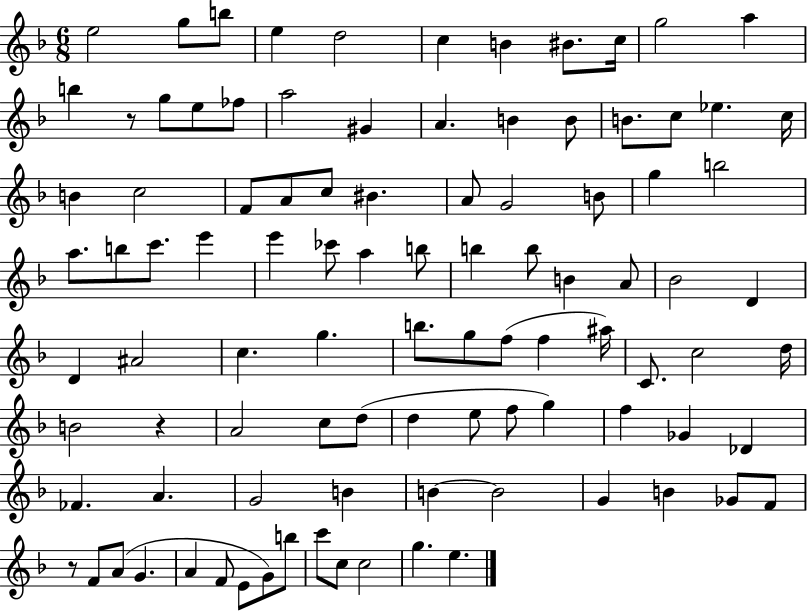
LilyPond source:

{
  \clef treble
  \numericTimeSignature
  \time 6/8
  \key f \major
  e''2 g''8 b''8 | e''4 d''2 | c''4 b'4 bis'8. c''16 | g''2 a''4 | \break b''4 r8 g''8 e''8 fes''8 | a''2 gis'4 | a'4. b'4 b'8 | b'8. c''8 ees''4. c''16 | \break b'4 c''2 | f'8 a'8 c''8 bis'4. | a'8 g'2 b'8 | g''4 b''2 | \break a''8. b''8 c'''8. e'''4 | e'''4 ces'''8 a''4 b''8 | b''4 b''8 b'4 a'8 | bes'2 d'4 | \break d'4 ais'2 | c''4. g''4. | b''8. g''8 f''8( f''4 ais''16) | c'8. c''2 d''16 | \break b'2 r4 | a'2 c''8 d''8( | d''4 e''8 f''8 g''4) | f''4 ges'4 des'4 | \break fes'4. a'4. | g'2 b'4 | b'4~ b'2 | g'4 b'4 ges'8 f'8 | \break r8 f'8 a'8( g'4. | a'4 f'8 e'8 g'8) b''8 | c'''8 c''8 c''2 | g''4. e''4. | \break \bar "|."
}